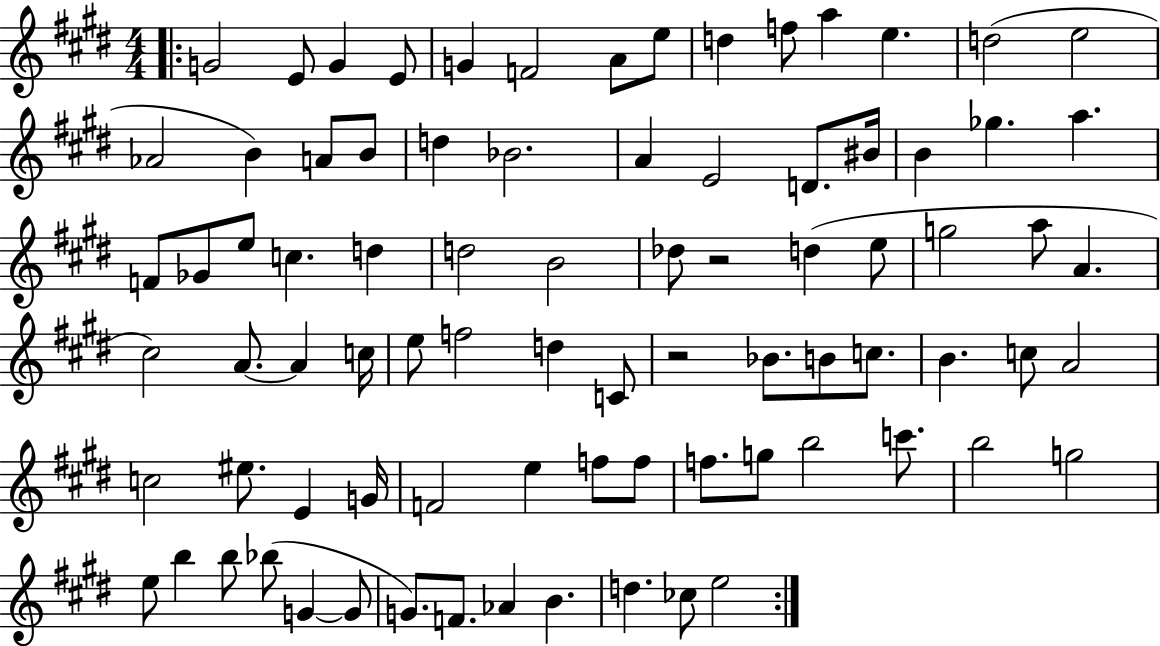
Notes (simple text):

G4/h E4/e G4/q E4/e G4/q F4/h A4/e E5/e D5/q F5/e A5/q E5/q. D5/h E5/h Ab4/h B4/q A4/e B4/e D5/q Bb4/h. A4/q E4/h D4/e. B#4/s B4/q Gb5/q. A5/q. F4/e Gb4/e E5/e C5/q. D5/q D5/h B4/h Db5/e R/h D5/q E5/e G5/h A5/e A4/q. C#5/h A4/e. A4/q C5/s E5/e F5/h D5/q C4/e R/h Bb4/e. B4/e C5/e. B4/q. C5/e A4/h C5/h E#5/e. E4/q G4/s F4/h E5/q F5/e F5/e F5/e. G5/e B5/h C6/e. B5/h G5/h E5/e B5/q B5/e Bb5/e G4/q G4/e G4/e. F4/e. Ab4/q B4/q. D5/q. Cb5/e E5/h